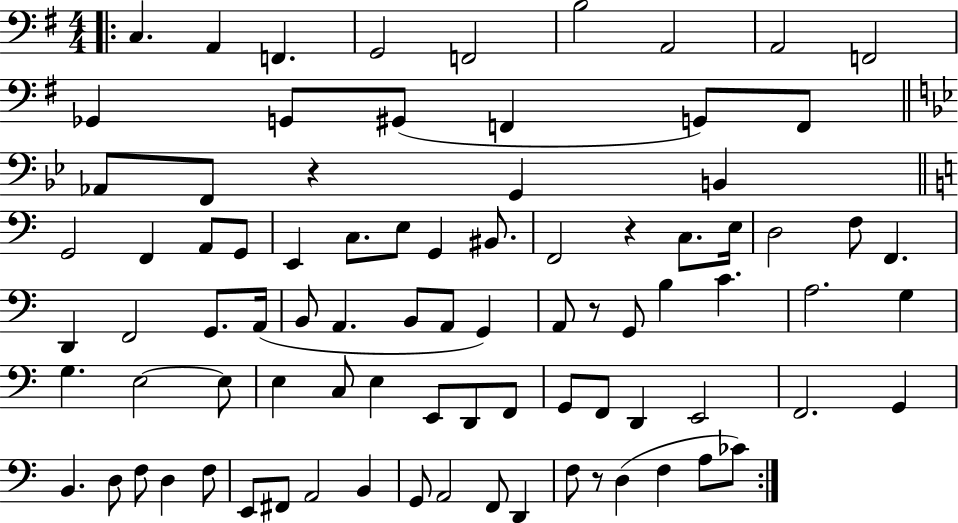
C3/q. A2/q F2/q. G2/h F2/h B3/h A2/h A2/h F2/h Gb2/q G2/e G#2/e F2/q G2/e F2/e Ab2/e F2/e R/q G2/q B2/q G2/h F2/q A2/e G2/e E2/q C3/e. E3/e G2/q B#2/e. F2/h R/q C3/e. E3/s D3/h F3/e F2/q. D2/q F2/h G2/e. A2/s B2/e A2/q. B2/e A2/e G2/q A2/e R/e G2/e B3/q C4/q. A3/h. G3/q G3/q. E3/h E3/e E3/q C3/e E3/q E2/e D2/e F2/e G2/e F2/e D2/q E2/h F2/h. G2/q B2/q. D3/e F3/e D3/q F3/e E2/e F#2/e A2/h B2/q G2/e A2/h F2/e D2/q F3/e R/e D3/q F3/q A3/e Cb4/e